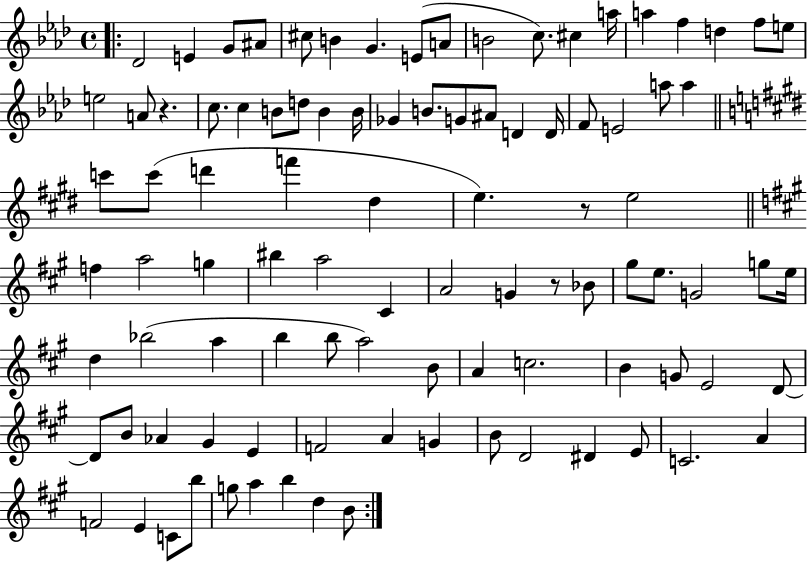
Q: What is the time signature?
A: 4/4